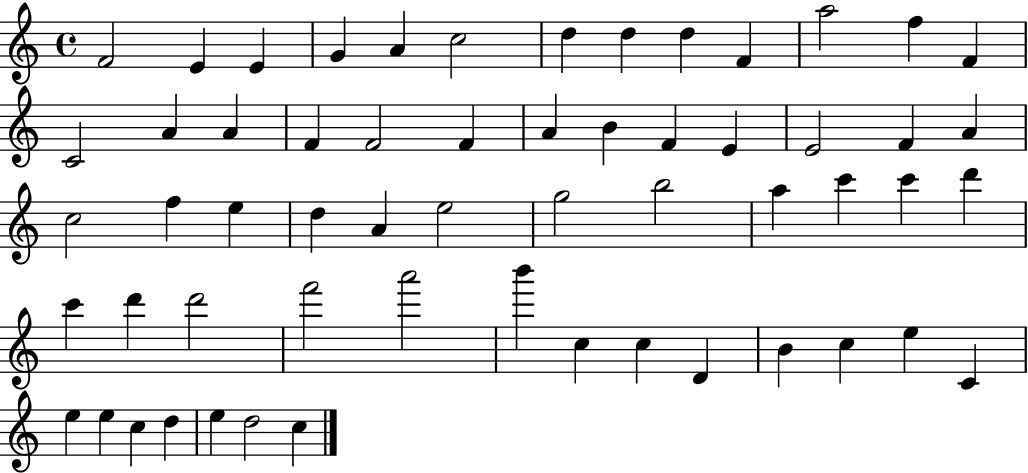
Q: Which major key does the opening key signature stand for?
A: C major